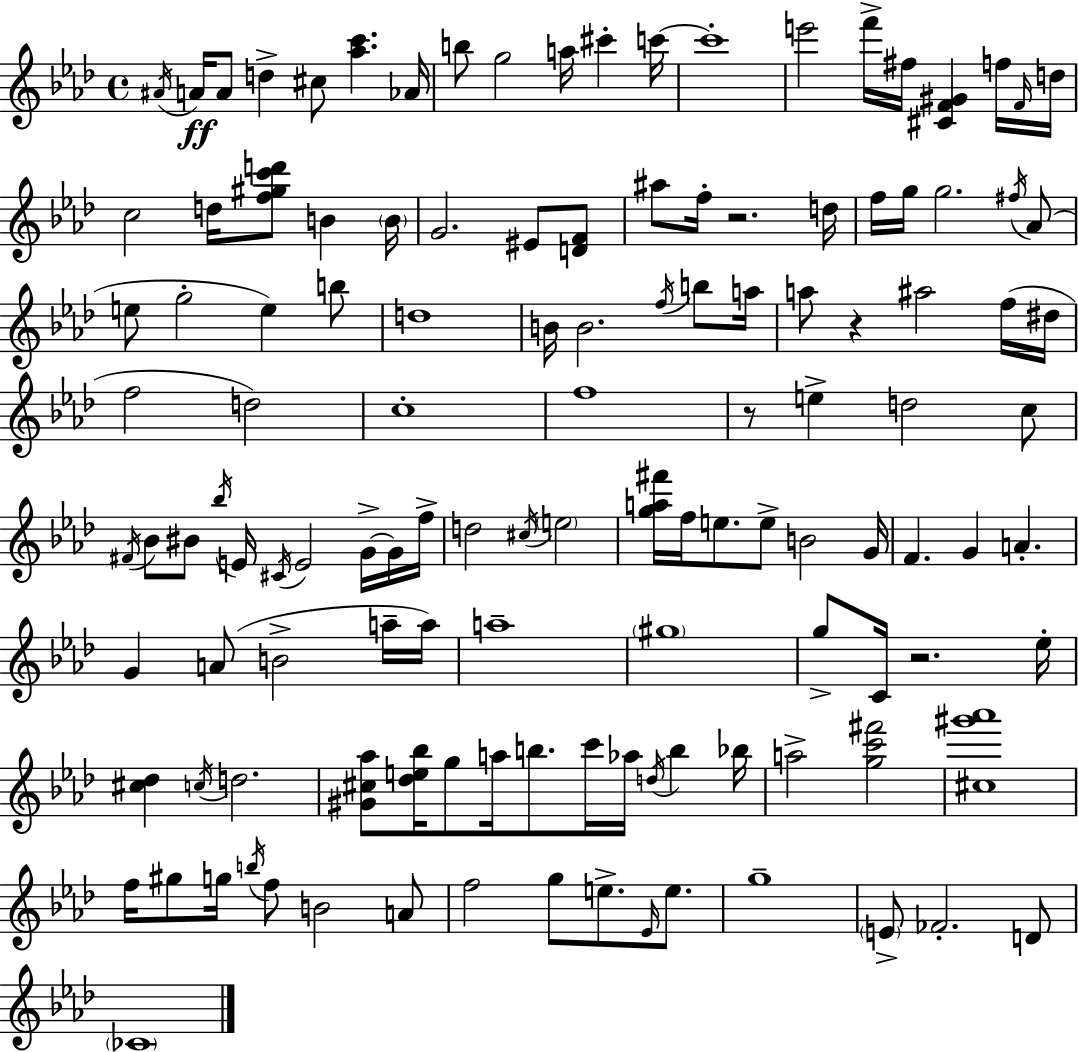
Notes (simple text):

{A#4/s} A4/s A4/e D5/q C#5/e [Ab5,C6]/q. Ab4/s B5/e G5/h A5/s C#6/q C6/s C6/w E6/h F6/s F#5/s [C#4,F4,G#4]/q F5/s {F4/s} D5/s C5/h D5/s [F5,G#5,C6,D6]/e B4/q B4/s G4/h. E#4/e [D4,F4]/e A#5/e F5/s R/h. D5/s F5/s G5/s G5/h. {F#5/s} Ab4/e E5/e G5/h E5/q B5/e D5/w B4/s B4/h. {F5/s} B5/e A5/s A5/e R/q A#5/h F5/s D#5/s F5/h D5/h C5/w F5/w R/e E5/q D5/h C5/e {F#4/s} Bb4/e B#4/e {Bb5/s} E4/s {C#4/s} E4/h G4/s G4/s F5/s D5/h {C#5/s} E5/h [G5,A5,F#6]/s F5/s E5/e. E5/e B4/h G4/s F4/q. G4/q A4/q. G4/q A4/e B4/h A5/s A5/s A5/w G#5/w G5/e C4/s R/h. Eb5/s [C#5,Db5]/q {C5/s} D5/h. [G#4,C#5,Ab5]/e [Db5,E5,Bb5]/s G5/e A5/s B5/e. C6/s Ab5/s {D5/s} B5/q Bb5/s A5/h [G5,C6,F#6]/h [C#5,G#6,Ab6]/w F5/s G#5/e G5/s {B5/s} F5/e B4/h A4/e F5/h G5/e E5/e. {Eb4/s} E5/e. G5/w E4/e Fb4/h. D4/e Cb4/w